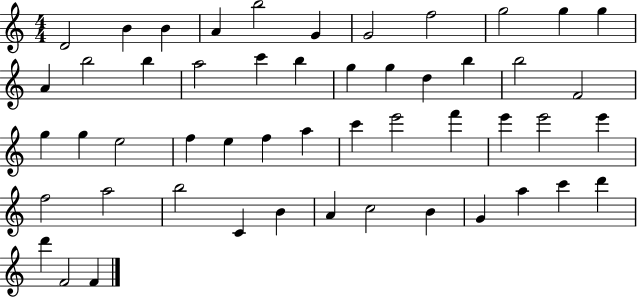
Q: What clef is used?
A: treble